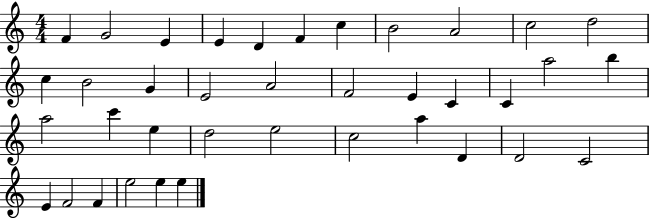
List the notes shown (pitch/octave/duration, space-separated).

F4/q G4/h E4/q E4/q D4/q F4/q C5/q B4/h A4/h C5/h D5/h C5/q B4/h G4/q E4/h A4/h F4/h E4/q C4/q C4/q A5/h B5/q A5/h C6/q E5/q D5/h E5/h C5/h A5/q D4/q D4/h C4/h E4/q F4/h F4/q E5/h E5/q E5/q